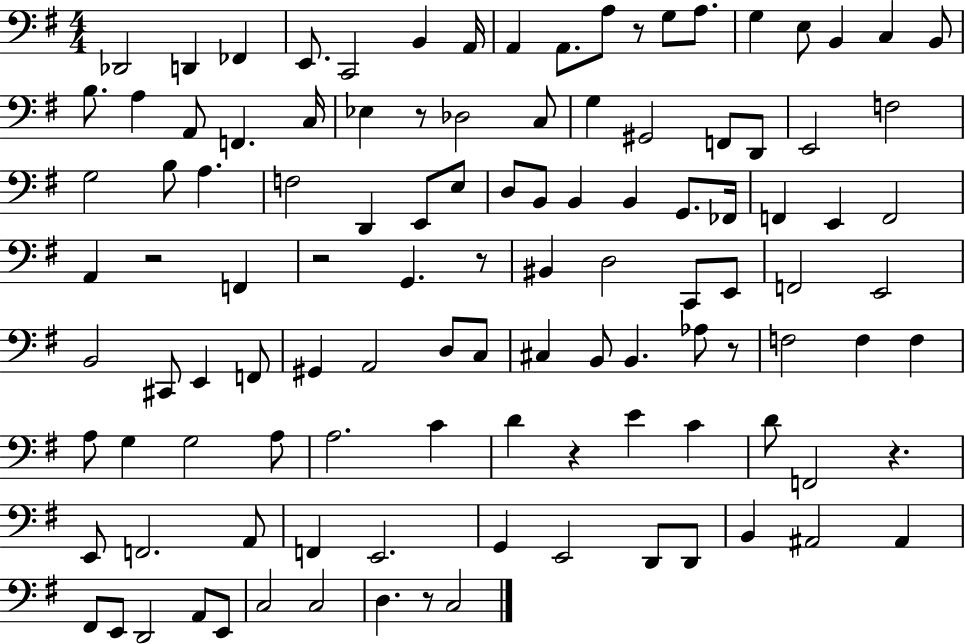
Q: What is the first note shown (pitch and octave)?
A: Db2